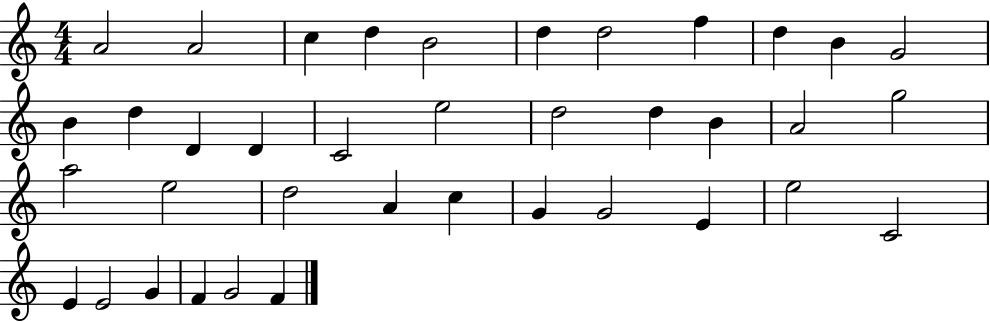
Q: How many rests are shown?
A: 0